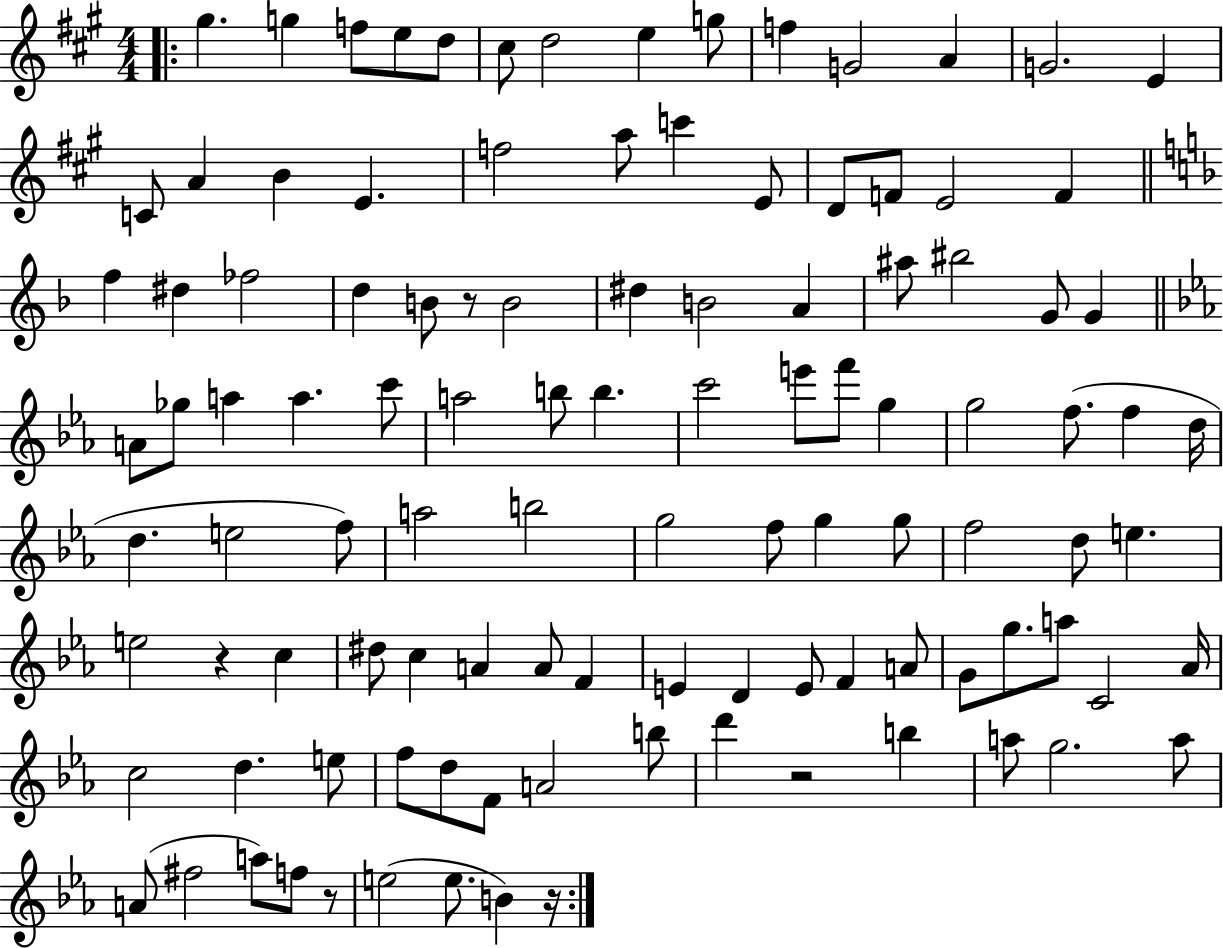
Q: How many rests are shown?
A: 5